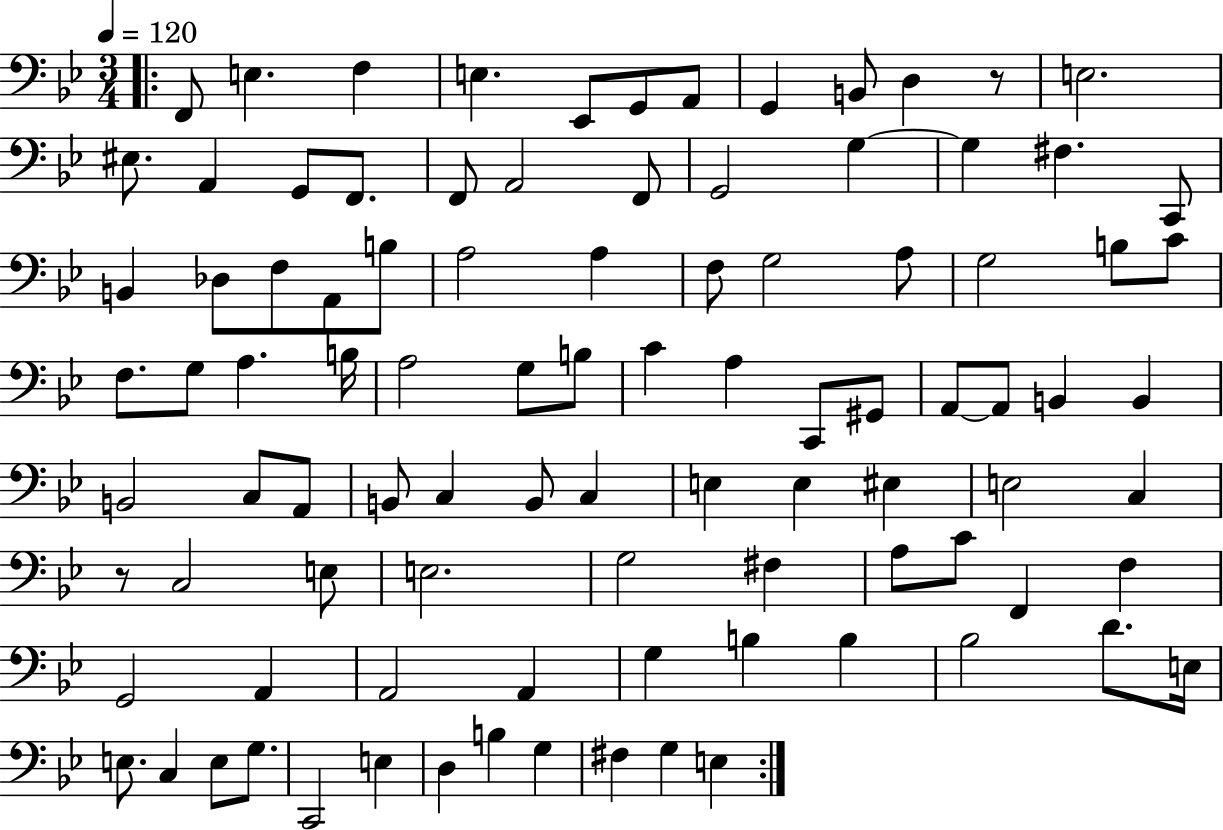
F2/e E3/q. F3/q E3/q. Eb2/e G2/e A2/e G2/q B2/e D3/q R/e E3/h. E#3/e. A2/q G2/e F2/e. F2/e A2/h F2/e G2/h G3/q G3/q F#3/q. C2/e B2/q Db3/e F3/e A2/e B3/e A3/h A3/q F3/e G3/h A3/e G3/h B3/e C4/e F3/e. G3/e A3/q. B3/s A3/h G3/e B3/e C4/q A3/q C2/e G#2/e A2/e A2/e B2/q B2/q B2/h C3/e A2/e B2/e C3/q B2/e C3/q E3/q E3/q E#3/q E3/h C3/q R/e C3/h E3/e E3/h. G3/h F#3/q A3/e C4/e F2/q F3/q G2/h A2/q A2/h A2/q G3/q B3/q B3/q Bb3/h D4/e. E3/s E3/e. C3/q E3/e G3/e. C2/h E3/q D3/q B3/q G3/q F#3/q G3/q E3/q